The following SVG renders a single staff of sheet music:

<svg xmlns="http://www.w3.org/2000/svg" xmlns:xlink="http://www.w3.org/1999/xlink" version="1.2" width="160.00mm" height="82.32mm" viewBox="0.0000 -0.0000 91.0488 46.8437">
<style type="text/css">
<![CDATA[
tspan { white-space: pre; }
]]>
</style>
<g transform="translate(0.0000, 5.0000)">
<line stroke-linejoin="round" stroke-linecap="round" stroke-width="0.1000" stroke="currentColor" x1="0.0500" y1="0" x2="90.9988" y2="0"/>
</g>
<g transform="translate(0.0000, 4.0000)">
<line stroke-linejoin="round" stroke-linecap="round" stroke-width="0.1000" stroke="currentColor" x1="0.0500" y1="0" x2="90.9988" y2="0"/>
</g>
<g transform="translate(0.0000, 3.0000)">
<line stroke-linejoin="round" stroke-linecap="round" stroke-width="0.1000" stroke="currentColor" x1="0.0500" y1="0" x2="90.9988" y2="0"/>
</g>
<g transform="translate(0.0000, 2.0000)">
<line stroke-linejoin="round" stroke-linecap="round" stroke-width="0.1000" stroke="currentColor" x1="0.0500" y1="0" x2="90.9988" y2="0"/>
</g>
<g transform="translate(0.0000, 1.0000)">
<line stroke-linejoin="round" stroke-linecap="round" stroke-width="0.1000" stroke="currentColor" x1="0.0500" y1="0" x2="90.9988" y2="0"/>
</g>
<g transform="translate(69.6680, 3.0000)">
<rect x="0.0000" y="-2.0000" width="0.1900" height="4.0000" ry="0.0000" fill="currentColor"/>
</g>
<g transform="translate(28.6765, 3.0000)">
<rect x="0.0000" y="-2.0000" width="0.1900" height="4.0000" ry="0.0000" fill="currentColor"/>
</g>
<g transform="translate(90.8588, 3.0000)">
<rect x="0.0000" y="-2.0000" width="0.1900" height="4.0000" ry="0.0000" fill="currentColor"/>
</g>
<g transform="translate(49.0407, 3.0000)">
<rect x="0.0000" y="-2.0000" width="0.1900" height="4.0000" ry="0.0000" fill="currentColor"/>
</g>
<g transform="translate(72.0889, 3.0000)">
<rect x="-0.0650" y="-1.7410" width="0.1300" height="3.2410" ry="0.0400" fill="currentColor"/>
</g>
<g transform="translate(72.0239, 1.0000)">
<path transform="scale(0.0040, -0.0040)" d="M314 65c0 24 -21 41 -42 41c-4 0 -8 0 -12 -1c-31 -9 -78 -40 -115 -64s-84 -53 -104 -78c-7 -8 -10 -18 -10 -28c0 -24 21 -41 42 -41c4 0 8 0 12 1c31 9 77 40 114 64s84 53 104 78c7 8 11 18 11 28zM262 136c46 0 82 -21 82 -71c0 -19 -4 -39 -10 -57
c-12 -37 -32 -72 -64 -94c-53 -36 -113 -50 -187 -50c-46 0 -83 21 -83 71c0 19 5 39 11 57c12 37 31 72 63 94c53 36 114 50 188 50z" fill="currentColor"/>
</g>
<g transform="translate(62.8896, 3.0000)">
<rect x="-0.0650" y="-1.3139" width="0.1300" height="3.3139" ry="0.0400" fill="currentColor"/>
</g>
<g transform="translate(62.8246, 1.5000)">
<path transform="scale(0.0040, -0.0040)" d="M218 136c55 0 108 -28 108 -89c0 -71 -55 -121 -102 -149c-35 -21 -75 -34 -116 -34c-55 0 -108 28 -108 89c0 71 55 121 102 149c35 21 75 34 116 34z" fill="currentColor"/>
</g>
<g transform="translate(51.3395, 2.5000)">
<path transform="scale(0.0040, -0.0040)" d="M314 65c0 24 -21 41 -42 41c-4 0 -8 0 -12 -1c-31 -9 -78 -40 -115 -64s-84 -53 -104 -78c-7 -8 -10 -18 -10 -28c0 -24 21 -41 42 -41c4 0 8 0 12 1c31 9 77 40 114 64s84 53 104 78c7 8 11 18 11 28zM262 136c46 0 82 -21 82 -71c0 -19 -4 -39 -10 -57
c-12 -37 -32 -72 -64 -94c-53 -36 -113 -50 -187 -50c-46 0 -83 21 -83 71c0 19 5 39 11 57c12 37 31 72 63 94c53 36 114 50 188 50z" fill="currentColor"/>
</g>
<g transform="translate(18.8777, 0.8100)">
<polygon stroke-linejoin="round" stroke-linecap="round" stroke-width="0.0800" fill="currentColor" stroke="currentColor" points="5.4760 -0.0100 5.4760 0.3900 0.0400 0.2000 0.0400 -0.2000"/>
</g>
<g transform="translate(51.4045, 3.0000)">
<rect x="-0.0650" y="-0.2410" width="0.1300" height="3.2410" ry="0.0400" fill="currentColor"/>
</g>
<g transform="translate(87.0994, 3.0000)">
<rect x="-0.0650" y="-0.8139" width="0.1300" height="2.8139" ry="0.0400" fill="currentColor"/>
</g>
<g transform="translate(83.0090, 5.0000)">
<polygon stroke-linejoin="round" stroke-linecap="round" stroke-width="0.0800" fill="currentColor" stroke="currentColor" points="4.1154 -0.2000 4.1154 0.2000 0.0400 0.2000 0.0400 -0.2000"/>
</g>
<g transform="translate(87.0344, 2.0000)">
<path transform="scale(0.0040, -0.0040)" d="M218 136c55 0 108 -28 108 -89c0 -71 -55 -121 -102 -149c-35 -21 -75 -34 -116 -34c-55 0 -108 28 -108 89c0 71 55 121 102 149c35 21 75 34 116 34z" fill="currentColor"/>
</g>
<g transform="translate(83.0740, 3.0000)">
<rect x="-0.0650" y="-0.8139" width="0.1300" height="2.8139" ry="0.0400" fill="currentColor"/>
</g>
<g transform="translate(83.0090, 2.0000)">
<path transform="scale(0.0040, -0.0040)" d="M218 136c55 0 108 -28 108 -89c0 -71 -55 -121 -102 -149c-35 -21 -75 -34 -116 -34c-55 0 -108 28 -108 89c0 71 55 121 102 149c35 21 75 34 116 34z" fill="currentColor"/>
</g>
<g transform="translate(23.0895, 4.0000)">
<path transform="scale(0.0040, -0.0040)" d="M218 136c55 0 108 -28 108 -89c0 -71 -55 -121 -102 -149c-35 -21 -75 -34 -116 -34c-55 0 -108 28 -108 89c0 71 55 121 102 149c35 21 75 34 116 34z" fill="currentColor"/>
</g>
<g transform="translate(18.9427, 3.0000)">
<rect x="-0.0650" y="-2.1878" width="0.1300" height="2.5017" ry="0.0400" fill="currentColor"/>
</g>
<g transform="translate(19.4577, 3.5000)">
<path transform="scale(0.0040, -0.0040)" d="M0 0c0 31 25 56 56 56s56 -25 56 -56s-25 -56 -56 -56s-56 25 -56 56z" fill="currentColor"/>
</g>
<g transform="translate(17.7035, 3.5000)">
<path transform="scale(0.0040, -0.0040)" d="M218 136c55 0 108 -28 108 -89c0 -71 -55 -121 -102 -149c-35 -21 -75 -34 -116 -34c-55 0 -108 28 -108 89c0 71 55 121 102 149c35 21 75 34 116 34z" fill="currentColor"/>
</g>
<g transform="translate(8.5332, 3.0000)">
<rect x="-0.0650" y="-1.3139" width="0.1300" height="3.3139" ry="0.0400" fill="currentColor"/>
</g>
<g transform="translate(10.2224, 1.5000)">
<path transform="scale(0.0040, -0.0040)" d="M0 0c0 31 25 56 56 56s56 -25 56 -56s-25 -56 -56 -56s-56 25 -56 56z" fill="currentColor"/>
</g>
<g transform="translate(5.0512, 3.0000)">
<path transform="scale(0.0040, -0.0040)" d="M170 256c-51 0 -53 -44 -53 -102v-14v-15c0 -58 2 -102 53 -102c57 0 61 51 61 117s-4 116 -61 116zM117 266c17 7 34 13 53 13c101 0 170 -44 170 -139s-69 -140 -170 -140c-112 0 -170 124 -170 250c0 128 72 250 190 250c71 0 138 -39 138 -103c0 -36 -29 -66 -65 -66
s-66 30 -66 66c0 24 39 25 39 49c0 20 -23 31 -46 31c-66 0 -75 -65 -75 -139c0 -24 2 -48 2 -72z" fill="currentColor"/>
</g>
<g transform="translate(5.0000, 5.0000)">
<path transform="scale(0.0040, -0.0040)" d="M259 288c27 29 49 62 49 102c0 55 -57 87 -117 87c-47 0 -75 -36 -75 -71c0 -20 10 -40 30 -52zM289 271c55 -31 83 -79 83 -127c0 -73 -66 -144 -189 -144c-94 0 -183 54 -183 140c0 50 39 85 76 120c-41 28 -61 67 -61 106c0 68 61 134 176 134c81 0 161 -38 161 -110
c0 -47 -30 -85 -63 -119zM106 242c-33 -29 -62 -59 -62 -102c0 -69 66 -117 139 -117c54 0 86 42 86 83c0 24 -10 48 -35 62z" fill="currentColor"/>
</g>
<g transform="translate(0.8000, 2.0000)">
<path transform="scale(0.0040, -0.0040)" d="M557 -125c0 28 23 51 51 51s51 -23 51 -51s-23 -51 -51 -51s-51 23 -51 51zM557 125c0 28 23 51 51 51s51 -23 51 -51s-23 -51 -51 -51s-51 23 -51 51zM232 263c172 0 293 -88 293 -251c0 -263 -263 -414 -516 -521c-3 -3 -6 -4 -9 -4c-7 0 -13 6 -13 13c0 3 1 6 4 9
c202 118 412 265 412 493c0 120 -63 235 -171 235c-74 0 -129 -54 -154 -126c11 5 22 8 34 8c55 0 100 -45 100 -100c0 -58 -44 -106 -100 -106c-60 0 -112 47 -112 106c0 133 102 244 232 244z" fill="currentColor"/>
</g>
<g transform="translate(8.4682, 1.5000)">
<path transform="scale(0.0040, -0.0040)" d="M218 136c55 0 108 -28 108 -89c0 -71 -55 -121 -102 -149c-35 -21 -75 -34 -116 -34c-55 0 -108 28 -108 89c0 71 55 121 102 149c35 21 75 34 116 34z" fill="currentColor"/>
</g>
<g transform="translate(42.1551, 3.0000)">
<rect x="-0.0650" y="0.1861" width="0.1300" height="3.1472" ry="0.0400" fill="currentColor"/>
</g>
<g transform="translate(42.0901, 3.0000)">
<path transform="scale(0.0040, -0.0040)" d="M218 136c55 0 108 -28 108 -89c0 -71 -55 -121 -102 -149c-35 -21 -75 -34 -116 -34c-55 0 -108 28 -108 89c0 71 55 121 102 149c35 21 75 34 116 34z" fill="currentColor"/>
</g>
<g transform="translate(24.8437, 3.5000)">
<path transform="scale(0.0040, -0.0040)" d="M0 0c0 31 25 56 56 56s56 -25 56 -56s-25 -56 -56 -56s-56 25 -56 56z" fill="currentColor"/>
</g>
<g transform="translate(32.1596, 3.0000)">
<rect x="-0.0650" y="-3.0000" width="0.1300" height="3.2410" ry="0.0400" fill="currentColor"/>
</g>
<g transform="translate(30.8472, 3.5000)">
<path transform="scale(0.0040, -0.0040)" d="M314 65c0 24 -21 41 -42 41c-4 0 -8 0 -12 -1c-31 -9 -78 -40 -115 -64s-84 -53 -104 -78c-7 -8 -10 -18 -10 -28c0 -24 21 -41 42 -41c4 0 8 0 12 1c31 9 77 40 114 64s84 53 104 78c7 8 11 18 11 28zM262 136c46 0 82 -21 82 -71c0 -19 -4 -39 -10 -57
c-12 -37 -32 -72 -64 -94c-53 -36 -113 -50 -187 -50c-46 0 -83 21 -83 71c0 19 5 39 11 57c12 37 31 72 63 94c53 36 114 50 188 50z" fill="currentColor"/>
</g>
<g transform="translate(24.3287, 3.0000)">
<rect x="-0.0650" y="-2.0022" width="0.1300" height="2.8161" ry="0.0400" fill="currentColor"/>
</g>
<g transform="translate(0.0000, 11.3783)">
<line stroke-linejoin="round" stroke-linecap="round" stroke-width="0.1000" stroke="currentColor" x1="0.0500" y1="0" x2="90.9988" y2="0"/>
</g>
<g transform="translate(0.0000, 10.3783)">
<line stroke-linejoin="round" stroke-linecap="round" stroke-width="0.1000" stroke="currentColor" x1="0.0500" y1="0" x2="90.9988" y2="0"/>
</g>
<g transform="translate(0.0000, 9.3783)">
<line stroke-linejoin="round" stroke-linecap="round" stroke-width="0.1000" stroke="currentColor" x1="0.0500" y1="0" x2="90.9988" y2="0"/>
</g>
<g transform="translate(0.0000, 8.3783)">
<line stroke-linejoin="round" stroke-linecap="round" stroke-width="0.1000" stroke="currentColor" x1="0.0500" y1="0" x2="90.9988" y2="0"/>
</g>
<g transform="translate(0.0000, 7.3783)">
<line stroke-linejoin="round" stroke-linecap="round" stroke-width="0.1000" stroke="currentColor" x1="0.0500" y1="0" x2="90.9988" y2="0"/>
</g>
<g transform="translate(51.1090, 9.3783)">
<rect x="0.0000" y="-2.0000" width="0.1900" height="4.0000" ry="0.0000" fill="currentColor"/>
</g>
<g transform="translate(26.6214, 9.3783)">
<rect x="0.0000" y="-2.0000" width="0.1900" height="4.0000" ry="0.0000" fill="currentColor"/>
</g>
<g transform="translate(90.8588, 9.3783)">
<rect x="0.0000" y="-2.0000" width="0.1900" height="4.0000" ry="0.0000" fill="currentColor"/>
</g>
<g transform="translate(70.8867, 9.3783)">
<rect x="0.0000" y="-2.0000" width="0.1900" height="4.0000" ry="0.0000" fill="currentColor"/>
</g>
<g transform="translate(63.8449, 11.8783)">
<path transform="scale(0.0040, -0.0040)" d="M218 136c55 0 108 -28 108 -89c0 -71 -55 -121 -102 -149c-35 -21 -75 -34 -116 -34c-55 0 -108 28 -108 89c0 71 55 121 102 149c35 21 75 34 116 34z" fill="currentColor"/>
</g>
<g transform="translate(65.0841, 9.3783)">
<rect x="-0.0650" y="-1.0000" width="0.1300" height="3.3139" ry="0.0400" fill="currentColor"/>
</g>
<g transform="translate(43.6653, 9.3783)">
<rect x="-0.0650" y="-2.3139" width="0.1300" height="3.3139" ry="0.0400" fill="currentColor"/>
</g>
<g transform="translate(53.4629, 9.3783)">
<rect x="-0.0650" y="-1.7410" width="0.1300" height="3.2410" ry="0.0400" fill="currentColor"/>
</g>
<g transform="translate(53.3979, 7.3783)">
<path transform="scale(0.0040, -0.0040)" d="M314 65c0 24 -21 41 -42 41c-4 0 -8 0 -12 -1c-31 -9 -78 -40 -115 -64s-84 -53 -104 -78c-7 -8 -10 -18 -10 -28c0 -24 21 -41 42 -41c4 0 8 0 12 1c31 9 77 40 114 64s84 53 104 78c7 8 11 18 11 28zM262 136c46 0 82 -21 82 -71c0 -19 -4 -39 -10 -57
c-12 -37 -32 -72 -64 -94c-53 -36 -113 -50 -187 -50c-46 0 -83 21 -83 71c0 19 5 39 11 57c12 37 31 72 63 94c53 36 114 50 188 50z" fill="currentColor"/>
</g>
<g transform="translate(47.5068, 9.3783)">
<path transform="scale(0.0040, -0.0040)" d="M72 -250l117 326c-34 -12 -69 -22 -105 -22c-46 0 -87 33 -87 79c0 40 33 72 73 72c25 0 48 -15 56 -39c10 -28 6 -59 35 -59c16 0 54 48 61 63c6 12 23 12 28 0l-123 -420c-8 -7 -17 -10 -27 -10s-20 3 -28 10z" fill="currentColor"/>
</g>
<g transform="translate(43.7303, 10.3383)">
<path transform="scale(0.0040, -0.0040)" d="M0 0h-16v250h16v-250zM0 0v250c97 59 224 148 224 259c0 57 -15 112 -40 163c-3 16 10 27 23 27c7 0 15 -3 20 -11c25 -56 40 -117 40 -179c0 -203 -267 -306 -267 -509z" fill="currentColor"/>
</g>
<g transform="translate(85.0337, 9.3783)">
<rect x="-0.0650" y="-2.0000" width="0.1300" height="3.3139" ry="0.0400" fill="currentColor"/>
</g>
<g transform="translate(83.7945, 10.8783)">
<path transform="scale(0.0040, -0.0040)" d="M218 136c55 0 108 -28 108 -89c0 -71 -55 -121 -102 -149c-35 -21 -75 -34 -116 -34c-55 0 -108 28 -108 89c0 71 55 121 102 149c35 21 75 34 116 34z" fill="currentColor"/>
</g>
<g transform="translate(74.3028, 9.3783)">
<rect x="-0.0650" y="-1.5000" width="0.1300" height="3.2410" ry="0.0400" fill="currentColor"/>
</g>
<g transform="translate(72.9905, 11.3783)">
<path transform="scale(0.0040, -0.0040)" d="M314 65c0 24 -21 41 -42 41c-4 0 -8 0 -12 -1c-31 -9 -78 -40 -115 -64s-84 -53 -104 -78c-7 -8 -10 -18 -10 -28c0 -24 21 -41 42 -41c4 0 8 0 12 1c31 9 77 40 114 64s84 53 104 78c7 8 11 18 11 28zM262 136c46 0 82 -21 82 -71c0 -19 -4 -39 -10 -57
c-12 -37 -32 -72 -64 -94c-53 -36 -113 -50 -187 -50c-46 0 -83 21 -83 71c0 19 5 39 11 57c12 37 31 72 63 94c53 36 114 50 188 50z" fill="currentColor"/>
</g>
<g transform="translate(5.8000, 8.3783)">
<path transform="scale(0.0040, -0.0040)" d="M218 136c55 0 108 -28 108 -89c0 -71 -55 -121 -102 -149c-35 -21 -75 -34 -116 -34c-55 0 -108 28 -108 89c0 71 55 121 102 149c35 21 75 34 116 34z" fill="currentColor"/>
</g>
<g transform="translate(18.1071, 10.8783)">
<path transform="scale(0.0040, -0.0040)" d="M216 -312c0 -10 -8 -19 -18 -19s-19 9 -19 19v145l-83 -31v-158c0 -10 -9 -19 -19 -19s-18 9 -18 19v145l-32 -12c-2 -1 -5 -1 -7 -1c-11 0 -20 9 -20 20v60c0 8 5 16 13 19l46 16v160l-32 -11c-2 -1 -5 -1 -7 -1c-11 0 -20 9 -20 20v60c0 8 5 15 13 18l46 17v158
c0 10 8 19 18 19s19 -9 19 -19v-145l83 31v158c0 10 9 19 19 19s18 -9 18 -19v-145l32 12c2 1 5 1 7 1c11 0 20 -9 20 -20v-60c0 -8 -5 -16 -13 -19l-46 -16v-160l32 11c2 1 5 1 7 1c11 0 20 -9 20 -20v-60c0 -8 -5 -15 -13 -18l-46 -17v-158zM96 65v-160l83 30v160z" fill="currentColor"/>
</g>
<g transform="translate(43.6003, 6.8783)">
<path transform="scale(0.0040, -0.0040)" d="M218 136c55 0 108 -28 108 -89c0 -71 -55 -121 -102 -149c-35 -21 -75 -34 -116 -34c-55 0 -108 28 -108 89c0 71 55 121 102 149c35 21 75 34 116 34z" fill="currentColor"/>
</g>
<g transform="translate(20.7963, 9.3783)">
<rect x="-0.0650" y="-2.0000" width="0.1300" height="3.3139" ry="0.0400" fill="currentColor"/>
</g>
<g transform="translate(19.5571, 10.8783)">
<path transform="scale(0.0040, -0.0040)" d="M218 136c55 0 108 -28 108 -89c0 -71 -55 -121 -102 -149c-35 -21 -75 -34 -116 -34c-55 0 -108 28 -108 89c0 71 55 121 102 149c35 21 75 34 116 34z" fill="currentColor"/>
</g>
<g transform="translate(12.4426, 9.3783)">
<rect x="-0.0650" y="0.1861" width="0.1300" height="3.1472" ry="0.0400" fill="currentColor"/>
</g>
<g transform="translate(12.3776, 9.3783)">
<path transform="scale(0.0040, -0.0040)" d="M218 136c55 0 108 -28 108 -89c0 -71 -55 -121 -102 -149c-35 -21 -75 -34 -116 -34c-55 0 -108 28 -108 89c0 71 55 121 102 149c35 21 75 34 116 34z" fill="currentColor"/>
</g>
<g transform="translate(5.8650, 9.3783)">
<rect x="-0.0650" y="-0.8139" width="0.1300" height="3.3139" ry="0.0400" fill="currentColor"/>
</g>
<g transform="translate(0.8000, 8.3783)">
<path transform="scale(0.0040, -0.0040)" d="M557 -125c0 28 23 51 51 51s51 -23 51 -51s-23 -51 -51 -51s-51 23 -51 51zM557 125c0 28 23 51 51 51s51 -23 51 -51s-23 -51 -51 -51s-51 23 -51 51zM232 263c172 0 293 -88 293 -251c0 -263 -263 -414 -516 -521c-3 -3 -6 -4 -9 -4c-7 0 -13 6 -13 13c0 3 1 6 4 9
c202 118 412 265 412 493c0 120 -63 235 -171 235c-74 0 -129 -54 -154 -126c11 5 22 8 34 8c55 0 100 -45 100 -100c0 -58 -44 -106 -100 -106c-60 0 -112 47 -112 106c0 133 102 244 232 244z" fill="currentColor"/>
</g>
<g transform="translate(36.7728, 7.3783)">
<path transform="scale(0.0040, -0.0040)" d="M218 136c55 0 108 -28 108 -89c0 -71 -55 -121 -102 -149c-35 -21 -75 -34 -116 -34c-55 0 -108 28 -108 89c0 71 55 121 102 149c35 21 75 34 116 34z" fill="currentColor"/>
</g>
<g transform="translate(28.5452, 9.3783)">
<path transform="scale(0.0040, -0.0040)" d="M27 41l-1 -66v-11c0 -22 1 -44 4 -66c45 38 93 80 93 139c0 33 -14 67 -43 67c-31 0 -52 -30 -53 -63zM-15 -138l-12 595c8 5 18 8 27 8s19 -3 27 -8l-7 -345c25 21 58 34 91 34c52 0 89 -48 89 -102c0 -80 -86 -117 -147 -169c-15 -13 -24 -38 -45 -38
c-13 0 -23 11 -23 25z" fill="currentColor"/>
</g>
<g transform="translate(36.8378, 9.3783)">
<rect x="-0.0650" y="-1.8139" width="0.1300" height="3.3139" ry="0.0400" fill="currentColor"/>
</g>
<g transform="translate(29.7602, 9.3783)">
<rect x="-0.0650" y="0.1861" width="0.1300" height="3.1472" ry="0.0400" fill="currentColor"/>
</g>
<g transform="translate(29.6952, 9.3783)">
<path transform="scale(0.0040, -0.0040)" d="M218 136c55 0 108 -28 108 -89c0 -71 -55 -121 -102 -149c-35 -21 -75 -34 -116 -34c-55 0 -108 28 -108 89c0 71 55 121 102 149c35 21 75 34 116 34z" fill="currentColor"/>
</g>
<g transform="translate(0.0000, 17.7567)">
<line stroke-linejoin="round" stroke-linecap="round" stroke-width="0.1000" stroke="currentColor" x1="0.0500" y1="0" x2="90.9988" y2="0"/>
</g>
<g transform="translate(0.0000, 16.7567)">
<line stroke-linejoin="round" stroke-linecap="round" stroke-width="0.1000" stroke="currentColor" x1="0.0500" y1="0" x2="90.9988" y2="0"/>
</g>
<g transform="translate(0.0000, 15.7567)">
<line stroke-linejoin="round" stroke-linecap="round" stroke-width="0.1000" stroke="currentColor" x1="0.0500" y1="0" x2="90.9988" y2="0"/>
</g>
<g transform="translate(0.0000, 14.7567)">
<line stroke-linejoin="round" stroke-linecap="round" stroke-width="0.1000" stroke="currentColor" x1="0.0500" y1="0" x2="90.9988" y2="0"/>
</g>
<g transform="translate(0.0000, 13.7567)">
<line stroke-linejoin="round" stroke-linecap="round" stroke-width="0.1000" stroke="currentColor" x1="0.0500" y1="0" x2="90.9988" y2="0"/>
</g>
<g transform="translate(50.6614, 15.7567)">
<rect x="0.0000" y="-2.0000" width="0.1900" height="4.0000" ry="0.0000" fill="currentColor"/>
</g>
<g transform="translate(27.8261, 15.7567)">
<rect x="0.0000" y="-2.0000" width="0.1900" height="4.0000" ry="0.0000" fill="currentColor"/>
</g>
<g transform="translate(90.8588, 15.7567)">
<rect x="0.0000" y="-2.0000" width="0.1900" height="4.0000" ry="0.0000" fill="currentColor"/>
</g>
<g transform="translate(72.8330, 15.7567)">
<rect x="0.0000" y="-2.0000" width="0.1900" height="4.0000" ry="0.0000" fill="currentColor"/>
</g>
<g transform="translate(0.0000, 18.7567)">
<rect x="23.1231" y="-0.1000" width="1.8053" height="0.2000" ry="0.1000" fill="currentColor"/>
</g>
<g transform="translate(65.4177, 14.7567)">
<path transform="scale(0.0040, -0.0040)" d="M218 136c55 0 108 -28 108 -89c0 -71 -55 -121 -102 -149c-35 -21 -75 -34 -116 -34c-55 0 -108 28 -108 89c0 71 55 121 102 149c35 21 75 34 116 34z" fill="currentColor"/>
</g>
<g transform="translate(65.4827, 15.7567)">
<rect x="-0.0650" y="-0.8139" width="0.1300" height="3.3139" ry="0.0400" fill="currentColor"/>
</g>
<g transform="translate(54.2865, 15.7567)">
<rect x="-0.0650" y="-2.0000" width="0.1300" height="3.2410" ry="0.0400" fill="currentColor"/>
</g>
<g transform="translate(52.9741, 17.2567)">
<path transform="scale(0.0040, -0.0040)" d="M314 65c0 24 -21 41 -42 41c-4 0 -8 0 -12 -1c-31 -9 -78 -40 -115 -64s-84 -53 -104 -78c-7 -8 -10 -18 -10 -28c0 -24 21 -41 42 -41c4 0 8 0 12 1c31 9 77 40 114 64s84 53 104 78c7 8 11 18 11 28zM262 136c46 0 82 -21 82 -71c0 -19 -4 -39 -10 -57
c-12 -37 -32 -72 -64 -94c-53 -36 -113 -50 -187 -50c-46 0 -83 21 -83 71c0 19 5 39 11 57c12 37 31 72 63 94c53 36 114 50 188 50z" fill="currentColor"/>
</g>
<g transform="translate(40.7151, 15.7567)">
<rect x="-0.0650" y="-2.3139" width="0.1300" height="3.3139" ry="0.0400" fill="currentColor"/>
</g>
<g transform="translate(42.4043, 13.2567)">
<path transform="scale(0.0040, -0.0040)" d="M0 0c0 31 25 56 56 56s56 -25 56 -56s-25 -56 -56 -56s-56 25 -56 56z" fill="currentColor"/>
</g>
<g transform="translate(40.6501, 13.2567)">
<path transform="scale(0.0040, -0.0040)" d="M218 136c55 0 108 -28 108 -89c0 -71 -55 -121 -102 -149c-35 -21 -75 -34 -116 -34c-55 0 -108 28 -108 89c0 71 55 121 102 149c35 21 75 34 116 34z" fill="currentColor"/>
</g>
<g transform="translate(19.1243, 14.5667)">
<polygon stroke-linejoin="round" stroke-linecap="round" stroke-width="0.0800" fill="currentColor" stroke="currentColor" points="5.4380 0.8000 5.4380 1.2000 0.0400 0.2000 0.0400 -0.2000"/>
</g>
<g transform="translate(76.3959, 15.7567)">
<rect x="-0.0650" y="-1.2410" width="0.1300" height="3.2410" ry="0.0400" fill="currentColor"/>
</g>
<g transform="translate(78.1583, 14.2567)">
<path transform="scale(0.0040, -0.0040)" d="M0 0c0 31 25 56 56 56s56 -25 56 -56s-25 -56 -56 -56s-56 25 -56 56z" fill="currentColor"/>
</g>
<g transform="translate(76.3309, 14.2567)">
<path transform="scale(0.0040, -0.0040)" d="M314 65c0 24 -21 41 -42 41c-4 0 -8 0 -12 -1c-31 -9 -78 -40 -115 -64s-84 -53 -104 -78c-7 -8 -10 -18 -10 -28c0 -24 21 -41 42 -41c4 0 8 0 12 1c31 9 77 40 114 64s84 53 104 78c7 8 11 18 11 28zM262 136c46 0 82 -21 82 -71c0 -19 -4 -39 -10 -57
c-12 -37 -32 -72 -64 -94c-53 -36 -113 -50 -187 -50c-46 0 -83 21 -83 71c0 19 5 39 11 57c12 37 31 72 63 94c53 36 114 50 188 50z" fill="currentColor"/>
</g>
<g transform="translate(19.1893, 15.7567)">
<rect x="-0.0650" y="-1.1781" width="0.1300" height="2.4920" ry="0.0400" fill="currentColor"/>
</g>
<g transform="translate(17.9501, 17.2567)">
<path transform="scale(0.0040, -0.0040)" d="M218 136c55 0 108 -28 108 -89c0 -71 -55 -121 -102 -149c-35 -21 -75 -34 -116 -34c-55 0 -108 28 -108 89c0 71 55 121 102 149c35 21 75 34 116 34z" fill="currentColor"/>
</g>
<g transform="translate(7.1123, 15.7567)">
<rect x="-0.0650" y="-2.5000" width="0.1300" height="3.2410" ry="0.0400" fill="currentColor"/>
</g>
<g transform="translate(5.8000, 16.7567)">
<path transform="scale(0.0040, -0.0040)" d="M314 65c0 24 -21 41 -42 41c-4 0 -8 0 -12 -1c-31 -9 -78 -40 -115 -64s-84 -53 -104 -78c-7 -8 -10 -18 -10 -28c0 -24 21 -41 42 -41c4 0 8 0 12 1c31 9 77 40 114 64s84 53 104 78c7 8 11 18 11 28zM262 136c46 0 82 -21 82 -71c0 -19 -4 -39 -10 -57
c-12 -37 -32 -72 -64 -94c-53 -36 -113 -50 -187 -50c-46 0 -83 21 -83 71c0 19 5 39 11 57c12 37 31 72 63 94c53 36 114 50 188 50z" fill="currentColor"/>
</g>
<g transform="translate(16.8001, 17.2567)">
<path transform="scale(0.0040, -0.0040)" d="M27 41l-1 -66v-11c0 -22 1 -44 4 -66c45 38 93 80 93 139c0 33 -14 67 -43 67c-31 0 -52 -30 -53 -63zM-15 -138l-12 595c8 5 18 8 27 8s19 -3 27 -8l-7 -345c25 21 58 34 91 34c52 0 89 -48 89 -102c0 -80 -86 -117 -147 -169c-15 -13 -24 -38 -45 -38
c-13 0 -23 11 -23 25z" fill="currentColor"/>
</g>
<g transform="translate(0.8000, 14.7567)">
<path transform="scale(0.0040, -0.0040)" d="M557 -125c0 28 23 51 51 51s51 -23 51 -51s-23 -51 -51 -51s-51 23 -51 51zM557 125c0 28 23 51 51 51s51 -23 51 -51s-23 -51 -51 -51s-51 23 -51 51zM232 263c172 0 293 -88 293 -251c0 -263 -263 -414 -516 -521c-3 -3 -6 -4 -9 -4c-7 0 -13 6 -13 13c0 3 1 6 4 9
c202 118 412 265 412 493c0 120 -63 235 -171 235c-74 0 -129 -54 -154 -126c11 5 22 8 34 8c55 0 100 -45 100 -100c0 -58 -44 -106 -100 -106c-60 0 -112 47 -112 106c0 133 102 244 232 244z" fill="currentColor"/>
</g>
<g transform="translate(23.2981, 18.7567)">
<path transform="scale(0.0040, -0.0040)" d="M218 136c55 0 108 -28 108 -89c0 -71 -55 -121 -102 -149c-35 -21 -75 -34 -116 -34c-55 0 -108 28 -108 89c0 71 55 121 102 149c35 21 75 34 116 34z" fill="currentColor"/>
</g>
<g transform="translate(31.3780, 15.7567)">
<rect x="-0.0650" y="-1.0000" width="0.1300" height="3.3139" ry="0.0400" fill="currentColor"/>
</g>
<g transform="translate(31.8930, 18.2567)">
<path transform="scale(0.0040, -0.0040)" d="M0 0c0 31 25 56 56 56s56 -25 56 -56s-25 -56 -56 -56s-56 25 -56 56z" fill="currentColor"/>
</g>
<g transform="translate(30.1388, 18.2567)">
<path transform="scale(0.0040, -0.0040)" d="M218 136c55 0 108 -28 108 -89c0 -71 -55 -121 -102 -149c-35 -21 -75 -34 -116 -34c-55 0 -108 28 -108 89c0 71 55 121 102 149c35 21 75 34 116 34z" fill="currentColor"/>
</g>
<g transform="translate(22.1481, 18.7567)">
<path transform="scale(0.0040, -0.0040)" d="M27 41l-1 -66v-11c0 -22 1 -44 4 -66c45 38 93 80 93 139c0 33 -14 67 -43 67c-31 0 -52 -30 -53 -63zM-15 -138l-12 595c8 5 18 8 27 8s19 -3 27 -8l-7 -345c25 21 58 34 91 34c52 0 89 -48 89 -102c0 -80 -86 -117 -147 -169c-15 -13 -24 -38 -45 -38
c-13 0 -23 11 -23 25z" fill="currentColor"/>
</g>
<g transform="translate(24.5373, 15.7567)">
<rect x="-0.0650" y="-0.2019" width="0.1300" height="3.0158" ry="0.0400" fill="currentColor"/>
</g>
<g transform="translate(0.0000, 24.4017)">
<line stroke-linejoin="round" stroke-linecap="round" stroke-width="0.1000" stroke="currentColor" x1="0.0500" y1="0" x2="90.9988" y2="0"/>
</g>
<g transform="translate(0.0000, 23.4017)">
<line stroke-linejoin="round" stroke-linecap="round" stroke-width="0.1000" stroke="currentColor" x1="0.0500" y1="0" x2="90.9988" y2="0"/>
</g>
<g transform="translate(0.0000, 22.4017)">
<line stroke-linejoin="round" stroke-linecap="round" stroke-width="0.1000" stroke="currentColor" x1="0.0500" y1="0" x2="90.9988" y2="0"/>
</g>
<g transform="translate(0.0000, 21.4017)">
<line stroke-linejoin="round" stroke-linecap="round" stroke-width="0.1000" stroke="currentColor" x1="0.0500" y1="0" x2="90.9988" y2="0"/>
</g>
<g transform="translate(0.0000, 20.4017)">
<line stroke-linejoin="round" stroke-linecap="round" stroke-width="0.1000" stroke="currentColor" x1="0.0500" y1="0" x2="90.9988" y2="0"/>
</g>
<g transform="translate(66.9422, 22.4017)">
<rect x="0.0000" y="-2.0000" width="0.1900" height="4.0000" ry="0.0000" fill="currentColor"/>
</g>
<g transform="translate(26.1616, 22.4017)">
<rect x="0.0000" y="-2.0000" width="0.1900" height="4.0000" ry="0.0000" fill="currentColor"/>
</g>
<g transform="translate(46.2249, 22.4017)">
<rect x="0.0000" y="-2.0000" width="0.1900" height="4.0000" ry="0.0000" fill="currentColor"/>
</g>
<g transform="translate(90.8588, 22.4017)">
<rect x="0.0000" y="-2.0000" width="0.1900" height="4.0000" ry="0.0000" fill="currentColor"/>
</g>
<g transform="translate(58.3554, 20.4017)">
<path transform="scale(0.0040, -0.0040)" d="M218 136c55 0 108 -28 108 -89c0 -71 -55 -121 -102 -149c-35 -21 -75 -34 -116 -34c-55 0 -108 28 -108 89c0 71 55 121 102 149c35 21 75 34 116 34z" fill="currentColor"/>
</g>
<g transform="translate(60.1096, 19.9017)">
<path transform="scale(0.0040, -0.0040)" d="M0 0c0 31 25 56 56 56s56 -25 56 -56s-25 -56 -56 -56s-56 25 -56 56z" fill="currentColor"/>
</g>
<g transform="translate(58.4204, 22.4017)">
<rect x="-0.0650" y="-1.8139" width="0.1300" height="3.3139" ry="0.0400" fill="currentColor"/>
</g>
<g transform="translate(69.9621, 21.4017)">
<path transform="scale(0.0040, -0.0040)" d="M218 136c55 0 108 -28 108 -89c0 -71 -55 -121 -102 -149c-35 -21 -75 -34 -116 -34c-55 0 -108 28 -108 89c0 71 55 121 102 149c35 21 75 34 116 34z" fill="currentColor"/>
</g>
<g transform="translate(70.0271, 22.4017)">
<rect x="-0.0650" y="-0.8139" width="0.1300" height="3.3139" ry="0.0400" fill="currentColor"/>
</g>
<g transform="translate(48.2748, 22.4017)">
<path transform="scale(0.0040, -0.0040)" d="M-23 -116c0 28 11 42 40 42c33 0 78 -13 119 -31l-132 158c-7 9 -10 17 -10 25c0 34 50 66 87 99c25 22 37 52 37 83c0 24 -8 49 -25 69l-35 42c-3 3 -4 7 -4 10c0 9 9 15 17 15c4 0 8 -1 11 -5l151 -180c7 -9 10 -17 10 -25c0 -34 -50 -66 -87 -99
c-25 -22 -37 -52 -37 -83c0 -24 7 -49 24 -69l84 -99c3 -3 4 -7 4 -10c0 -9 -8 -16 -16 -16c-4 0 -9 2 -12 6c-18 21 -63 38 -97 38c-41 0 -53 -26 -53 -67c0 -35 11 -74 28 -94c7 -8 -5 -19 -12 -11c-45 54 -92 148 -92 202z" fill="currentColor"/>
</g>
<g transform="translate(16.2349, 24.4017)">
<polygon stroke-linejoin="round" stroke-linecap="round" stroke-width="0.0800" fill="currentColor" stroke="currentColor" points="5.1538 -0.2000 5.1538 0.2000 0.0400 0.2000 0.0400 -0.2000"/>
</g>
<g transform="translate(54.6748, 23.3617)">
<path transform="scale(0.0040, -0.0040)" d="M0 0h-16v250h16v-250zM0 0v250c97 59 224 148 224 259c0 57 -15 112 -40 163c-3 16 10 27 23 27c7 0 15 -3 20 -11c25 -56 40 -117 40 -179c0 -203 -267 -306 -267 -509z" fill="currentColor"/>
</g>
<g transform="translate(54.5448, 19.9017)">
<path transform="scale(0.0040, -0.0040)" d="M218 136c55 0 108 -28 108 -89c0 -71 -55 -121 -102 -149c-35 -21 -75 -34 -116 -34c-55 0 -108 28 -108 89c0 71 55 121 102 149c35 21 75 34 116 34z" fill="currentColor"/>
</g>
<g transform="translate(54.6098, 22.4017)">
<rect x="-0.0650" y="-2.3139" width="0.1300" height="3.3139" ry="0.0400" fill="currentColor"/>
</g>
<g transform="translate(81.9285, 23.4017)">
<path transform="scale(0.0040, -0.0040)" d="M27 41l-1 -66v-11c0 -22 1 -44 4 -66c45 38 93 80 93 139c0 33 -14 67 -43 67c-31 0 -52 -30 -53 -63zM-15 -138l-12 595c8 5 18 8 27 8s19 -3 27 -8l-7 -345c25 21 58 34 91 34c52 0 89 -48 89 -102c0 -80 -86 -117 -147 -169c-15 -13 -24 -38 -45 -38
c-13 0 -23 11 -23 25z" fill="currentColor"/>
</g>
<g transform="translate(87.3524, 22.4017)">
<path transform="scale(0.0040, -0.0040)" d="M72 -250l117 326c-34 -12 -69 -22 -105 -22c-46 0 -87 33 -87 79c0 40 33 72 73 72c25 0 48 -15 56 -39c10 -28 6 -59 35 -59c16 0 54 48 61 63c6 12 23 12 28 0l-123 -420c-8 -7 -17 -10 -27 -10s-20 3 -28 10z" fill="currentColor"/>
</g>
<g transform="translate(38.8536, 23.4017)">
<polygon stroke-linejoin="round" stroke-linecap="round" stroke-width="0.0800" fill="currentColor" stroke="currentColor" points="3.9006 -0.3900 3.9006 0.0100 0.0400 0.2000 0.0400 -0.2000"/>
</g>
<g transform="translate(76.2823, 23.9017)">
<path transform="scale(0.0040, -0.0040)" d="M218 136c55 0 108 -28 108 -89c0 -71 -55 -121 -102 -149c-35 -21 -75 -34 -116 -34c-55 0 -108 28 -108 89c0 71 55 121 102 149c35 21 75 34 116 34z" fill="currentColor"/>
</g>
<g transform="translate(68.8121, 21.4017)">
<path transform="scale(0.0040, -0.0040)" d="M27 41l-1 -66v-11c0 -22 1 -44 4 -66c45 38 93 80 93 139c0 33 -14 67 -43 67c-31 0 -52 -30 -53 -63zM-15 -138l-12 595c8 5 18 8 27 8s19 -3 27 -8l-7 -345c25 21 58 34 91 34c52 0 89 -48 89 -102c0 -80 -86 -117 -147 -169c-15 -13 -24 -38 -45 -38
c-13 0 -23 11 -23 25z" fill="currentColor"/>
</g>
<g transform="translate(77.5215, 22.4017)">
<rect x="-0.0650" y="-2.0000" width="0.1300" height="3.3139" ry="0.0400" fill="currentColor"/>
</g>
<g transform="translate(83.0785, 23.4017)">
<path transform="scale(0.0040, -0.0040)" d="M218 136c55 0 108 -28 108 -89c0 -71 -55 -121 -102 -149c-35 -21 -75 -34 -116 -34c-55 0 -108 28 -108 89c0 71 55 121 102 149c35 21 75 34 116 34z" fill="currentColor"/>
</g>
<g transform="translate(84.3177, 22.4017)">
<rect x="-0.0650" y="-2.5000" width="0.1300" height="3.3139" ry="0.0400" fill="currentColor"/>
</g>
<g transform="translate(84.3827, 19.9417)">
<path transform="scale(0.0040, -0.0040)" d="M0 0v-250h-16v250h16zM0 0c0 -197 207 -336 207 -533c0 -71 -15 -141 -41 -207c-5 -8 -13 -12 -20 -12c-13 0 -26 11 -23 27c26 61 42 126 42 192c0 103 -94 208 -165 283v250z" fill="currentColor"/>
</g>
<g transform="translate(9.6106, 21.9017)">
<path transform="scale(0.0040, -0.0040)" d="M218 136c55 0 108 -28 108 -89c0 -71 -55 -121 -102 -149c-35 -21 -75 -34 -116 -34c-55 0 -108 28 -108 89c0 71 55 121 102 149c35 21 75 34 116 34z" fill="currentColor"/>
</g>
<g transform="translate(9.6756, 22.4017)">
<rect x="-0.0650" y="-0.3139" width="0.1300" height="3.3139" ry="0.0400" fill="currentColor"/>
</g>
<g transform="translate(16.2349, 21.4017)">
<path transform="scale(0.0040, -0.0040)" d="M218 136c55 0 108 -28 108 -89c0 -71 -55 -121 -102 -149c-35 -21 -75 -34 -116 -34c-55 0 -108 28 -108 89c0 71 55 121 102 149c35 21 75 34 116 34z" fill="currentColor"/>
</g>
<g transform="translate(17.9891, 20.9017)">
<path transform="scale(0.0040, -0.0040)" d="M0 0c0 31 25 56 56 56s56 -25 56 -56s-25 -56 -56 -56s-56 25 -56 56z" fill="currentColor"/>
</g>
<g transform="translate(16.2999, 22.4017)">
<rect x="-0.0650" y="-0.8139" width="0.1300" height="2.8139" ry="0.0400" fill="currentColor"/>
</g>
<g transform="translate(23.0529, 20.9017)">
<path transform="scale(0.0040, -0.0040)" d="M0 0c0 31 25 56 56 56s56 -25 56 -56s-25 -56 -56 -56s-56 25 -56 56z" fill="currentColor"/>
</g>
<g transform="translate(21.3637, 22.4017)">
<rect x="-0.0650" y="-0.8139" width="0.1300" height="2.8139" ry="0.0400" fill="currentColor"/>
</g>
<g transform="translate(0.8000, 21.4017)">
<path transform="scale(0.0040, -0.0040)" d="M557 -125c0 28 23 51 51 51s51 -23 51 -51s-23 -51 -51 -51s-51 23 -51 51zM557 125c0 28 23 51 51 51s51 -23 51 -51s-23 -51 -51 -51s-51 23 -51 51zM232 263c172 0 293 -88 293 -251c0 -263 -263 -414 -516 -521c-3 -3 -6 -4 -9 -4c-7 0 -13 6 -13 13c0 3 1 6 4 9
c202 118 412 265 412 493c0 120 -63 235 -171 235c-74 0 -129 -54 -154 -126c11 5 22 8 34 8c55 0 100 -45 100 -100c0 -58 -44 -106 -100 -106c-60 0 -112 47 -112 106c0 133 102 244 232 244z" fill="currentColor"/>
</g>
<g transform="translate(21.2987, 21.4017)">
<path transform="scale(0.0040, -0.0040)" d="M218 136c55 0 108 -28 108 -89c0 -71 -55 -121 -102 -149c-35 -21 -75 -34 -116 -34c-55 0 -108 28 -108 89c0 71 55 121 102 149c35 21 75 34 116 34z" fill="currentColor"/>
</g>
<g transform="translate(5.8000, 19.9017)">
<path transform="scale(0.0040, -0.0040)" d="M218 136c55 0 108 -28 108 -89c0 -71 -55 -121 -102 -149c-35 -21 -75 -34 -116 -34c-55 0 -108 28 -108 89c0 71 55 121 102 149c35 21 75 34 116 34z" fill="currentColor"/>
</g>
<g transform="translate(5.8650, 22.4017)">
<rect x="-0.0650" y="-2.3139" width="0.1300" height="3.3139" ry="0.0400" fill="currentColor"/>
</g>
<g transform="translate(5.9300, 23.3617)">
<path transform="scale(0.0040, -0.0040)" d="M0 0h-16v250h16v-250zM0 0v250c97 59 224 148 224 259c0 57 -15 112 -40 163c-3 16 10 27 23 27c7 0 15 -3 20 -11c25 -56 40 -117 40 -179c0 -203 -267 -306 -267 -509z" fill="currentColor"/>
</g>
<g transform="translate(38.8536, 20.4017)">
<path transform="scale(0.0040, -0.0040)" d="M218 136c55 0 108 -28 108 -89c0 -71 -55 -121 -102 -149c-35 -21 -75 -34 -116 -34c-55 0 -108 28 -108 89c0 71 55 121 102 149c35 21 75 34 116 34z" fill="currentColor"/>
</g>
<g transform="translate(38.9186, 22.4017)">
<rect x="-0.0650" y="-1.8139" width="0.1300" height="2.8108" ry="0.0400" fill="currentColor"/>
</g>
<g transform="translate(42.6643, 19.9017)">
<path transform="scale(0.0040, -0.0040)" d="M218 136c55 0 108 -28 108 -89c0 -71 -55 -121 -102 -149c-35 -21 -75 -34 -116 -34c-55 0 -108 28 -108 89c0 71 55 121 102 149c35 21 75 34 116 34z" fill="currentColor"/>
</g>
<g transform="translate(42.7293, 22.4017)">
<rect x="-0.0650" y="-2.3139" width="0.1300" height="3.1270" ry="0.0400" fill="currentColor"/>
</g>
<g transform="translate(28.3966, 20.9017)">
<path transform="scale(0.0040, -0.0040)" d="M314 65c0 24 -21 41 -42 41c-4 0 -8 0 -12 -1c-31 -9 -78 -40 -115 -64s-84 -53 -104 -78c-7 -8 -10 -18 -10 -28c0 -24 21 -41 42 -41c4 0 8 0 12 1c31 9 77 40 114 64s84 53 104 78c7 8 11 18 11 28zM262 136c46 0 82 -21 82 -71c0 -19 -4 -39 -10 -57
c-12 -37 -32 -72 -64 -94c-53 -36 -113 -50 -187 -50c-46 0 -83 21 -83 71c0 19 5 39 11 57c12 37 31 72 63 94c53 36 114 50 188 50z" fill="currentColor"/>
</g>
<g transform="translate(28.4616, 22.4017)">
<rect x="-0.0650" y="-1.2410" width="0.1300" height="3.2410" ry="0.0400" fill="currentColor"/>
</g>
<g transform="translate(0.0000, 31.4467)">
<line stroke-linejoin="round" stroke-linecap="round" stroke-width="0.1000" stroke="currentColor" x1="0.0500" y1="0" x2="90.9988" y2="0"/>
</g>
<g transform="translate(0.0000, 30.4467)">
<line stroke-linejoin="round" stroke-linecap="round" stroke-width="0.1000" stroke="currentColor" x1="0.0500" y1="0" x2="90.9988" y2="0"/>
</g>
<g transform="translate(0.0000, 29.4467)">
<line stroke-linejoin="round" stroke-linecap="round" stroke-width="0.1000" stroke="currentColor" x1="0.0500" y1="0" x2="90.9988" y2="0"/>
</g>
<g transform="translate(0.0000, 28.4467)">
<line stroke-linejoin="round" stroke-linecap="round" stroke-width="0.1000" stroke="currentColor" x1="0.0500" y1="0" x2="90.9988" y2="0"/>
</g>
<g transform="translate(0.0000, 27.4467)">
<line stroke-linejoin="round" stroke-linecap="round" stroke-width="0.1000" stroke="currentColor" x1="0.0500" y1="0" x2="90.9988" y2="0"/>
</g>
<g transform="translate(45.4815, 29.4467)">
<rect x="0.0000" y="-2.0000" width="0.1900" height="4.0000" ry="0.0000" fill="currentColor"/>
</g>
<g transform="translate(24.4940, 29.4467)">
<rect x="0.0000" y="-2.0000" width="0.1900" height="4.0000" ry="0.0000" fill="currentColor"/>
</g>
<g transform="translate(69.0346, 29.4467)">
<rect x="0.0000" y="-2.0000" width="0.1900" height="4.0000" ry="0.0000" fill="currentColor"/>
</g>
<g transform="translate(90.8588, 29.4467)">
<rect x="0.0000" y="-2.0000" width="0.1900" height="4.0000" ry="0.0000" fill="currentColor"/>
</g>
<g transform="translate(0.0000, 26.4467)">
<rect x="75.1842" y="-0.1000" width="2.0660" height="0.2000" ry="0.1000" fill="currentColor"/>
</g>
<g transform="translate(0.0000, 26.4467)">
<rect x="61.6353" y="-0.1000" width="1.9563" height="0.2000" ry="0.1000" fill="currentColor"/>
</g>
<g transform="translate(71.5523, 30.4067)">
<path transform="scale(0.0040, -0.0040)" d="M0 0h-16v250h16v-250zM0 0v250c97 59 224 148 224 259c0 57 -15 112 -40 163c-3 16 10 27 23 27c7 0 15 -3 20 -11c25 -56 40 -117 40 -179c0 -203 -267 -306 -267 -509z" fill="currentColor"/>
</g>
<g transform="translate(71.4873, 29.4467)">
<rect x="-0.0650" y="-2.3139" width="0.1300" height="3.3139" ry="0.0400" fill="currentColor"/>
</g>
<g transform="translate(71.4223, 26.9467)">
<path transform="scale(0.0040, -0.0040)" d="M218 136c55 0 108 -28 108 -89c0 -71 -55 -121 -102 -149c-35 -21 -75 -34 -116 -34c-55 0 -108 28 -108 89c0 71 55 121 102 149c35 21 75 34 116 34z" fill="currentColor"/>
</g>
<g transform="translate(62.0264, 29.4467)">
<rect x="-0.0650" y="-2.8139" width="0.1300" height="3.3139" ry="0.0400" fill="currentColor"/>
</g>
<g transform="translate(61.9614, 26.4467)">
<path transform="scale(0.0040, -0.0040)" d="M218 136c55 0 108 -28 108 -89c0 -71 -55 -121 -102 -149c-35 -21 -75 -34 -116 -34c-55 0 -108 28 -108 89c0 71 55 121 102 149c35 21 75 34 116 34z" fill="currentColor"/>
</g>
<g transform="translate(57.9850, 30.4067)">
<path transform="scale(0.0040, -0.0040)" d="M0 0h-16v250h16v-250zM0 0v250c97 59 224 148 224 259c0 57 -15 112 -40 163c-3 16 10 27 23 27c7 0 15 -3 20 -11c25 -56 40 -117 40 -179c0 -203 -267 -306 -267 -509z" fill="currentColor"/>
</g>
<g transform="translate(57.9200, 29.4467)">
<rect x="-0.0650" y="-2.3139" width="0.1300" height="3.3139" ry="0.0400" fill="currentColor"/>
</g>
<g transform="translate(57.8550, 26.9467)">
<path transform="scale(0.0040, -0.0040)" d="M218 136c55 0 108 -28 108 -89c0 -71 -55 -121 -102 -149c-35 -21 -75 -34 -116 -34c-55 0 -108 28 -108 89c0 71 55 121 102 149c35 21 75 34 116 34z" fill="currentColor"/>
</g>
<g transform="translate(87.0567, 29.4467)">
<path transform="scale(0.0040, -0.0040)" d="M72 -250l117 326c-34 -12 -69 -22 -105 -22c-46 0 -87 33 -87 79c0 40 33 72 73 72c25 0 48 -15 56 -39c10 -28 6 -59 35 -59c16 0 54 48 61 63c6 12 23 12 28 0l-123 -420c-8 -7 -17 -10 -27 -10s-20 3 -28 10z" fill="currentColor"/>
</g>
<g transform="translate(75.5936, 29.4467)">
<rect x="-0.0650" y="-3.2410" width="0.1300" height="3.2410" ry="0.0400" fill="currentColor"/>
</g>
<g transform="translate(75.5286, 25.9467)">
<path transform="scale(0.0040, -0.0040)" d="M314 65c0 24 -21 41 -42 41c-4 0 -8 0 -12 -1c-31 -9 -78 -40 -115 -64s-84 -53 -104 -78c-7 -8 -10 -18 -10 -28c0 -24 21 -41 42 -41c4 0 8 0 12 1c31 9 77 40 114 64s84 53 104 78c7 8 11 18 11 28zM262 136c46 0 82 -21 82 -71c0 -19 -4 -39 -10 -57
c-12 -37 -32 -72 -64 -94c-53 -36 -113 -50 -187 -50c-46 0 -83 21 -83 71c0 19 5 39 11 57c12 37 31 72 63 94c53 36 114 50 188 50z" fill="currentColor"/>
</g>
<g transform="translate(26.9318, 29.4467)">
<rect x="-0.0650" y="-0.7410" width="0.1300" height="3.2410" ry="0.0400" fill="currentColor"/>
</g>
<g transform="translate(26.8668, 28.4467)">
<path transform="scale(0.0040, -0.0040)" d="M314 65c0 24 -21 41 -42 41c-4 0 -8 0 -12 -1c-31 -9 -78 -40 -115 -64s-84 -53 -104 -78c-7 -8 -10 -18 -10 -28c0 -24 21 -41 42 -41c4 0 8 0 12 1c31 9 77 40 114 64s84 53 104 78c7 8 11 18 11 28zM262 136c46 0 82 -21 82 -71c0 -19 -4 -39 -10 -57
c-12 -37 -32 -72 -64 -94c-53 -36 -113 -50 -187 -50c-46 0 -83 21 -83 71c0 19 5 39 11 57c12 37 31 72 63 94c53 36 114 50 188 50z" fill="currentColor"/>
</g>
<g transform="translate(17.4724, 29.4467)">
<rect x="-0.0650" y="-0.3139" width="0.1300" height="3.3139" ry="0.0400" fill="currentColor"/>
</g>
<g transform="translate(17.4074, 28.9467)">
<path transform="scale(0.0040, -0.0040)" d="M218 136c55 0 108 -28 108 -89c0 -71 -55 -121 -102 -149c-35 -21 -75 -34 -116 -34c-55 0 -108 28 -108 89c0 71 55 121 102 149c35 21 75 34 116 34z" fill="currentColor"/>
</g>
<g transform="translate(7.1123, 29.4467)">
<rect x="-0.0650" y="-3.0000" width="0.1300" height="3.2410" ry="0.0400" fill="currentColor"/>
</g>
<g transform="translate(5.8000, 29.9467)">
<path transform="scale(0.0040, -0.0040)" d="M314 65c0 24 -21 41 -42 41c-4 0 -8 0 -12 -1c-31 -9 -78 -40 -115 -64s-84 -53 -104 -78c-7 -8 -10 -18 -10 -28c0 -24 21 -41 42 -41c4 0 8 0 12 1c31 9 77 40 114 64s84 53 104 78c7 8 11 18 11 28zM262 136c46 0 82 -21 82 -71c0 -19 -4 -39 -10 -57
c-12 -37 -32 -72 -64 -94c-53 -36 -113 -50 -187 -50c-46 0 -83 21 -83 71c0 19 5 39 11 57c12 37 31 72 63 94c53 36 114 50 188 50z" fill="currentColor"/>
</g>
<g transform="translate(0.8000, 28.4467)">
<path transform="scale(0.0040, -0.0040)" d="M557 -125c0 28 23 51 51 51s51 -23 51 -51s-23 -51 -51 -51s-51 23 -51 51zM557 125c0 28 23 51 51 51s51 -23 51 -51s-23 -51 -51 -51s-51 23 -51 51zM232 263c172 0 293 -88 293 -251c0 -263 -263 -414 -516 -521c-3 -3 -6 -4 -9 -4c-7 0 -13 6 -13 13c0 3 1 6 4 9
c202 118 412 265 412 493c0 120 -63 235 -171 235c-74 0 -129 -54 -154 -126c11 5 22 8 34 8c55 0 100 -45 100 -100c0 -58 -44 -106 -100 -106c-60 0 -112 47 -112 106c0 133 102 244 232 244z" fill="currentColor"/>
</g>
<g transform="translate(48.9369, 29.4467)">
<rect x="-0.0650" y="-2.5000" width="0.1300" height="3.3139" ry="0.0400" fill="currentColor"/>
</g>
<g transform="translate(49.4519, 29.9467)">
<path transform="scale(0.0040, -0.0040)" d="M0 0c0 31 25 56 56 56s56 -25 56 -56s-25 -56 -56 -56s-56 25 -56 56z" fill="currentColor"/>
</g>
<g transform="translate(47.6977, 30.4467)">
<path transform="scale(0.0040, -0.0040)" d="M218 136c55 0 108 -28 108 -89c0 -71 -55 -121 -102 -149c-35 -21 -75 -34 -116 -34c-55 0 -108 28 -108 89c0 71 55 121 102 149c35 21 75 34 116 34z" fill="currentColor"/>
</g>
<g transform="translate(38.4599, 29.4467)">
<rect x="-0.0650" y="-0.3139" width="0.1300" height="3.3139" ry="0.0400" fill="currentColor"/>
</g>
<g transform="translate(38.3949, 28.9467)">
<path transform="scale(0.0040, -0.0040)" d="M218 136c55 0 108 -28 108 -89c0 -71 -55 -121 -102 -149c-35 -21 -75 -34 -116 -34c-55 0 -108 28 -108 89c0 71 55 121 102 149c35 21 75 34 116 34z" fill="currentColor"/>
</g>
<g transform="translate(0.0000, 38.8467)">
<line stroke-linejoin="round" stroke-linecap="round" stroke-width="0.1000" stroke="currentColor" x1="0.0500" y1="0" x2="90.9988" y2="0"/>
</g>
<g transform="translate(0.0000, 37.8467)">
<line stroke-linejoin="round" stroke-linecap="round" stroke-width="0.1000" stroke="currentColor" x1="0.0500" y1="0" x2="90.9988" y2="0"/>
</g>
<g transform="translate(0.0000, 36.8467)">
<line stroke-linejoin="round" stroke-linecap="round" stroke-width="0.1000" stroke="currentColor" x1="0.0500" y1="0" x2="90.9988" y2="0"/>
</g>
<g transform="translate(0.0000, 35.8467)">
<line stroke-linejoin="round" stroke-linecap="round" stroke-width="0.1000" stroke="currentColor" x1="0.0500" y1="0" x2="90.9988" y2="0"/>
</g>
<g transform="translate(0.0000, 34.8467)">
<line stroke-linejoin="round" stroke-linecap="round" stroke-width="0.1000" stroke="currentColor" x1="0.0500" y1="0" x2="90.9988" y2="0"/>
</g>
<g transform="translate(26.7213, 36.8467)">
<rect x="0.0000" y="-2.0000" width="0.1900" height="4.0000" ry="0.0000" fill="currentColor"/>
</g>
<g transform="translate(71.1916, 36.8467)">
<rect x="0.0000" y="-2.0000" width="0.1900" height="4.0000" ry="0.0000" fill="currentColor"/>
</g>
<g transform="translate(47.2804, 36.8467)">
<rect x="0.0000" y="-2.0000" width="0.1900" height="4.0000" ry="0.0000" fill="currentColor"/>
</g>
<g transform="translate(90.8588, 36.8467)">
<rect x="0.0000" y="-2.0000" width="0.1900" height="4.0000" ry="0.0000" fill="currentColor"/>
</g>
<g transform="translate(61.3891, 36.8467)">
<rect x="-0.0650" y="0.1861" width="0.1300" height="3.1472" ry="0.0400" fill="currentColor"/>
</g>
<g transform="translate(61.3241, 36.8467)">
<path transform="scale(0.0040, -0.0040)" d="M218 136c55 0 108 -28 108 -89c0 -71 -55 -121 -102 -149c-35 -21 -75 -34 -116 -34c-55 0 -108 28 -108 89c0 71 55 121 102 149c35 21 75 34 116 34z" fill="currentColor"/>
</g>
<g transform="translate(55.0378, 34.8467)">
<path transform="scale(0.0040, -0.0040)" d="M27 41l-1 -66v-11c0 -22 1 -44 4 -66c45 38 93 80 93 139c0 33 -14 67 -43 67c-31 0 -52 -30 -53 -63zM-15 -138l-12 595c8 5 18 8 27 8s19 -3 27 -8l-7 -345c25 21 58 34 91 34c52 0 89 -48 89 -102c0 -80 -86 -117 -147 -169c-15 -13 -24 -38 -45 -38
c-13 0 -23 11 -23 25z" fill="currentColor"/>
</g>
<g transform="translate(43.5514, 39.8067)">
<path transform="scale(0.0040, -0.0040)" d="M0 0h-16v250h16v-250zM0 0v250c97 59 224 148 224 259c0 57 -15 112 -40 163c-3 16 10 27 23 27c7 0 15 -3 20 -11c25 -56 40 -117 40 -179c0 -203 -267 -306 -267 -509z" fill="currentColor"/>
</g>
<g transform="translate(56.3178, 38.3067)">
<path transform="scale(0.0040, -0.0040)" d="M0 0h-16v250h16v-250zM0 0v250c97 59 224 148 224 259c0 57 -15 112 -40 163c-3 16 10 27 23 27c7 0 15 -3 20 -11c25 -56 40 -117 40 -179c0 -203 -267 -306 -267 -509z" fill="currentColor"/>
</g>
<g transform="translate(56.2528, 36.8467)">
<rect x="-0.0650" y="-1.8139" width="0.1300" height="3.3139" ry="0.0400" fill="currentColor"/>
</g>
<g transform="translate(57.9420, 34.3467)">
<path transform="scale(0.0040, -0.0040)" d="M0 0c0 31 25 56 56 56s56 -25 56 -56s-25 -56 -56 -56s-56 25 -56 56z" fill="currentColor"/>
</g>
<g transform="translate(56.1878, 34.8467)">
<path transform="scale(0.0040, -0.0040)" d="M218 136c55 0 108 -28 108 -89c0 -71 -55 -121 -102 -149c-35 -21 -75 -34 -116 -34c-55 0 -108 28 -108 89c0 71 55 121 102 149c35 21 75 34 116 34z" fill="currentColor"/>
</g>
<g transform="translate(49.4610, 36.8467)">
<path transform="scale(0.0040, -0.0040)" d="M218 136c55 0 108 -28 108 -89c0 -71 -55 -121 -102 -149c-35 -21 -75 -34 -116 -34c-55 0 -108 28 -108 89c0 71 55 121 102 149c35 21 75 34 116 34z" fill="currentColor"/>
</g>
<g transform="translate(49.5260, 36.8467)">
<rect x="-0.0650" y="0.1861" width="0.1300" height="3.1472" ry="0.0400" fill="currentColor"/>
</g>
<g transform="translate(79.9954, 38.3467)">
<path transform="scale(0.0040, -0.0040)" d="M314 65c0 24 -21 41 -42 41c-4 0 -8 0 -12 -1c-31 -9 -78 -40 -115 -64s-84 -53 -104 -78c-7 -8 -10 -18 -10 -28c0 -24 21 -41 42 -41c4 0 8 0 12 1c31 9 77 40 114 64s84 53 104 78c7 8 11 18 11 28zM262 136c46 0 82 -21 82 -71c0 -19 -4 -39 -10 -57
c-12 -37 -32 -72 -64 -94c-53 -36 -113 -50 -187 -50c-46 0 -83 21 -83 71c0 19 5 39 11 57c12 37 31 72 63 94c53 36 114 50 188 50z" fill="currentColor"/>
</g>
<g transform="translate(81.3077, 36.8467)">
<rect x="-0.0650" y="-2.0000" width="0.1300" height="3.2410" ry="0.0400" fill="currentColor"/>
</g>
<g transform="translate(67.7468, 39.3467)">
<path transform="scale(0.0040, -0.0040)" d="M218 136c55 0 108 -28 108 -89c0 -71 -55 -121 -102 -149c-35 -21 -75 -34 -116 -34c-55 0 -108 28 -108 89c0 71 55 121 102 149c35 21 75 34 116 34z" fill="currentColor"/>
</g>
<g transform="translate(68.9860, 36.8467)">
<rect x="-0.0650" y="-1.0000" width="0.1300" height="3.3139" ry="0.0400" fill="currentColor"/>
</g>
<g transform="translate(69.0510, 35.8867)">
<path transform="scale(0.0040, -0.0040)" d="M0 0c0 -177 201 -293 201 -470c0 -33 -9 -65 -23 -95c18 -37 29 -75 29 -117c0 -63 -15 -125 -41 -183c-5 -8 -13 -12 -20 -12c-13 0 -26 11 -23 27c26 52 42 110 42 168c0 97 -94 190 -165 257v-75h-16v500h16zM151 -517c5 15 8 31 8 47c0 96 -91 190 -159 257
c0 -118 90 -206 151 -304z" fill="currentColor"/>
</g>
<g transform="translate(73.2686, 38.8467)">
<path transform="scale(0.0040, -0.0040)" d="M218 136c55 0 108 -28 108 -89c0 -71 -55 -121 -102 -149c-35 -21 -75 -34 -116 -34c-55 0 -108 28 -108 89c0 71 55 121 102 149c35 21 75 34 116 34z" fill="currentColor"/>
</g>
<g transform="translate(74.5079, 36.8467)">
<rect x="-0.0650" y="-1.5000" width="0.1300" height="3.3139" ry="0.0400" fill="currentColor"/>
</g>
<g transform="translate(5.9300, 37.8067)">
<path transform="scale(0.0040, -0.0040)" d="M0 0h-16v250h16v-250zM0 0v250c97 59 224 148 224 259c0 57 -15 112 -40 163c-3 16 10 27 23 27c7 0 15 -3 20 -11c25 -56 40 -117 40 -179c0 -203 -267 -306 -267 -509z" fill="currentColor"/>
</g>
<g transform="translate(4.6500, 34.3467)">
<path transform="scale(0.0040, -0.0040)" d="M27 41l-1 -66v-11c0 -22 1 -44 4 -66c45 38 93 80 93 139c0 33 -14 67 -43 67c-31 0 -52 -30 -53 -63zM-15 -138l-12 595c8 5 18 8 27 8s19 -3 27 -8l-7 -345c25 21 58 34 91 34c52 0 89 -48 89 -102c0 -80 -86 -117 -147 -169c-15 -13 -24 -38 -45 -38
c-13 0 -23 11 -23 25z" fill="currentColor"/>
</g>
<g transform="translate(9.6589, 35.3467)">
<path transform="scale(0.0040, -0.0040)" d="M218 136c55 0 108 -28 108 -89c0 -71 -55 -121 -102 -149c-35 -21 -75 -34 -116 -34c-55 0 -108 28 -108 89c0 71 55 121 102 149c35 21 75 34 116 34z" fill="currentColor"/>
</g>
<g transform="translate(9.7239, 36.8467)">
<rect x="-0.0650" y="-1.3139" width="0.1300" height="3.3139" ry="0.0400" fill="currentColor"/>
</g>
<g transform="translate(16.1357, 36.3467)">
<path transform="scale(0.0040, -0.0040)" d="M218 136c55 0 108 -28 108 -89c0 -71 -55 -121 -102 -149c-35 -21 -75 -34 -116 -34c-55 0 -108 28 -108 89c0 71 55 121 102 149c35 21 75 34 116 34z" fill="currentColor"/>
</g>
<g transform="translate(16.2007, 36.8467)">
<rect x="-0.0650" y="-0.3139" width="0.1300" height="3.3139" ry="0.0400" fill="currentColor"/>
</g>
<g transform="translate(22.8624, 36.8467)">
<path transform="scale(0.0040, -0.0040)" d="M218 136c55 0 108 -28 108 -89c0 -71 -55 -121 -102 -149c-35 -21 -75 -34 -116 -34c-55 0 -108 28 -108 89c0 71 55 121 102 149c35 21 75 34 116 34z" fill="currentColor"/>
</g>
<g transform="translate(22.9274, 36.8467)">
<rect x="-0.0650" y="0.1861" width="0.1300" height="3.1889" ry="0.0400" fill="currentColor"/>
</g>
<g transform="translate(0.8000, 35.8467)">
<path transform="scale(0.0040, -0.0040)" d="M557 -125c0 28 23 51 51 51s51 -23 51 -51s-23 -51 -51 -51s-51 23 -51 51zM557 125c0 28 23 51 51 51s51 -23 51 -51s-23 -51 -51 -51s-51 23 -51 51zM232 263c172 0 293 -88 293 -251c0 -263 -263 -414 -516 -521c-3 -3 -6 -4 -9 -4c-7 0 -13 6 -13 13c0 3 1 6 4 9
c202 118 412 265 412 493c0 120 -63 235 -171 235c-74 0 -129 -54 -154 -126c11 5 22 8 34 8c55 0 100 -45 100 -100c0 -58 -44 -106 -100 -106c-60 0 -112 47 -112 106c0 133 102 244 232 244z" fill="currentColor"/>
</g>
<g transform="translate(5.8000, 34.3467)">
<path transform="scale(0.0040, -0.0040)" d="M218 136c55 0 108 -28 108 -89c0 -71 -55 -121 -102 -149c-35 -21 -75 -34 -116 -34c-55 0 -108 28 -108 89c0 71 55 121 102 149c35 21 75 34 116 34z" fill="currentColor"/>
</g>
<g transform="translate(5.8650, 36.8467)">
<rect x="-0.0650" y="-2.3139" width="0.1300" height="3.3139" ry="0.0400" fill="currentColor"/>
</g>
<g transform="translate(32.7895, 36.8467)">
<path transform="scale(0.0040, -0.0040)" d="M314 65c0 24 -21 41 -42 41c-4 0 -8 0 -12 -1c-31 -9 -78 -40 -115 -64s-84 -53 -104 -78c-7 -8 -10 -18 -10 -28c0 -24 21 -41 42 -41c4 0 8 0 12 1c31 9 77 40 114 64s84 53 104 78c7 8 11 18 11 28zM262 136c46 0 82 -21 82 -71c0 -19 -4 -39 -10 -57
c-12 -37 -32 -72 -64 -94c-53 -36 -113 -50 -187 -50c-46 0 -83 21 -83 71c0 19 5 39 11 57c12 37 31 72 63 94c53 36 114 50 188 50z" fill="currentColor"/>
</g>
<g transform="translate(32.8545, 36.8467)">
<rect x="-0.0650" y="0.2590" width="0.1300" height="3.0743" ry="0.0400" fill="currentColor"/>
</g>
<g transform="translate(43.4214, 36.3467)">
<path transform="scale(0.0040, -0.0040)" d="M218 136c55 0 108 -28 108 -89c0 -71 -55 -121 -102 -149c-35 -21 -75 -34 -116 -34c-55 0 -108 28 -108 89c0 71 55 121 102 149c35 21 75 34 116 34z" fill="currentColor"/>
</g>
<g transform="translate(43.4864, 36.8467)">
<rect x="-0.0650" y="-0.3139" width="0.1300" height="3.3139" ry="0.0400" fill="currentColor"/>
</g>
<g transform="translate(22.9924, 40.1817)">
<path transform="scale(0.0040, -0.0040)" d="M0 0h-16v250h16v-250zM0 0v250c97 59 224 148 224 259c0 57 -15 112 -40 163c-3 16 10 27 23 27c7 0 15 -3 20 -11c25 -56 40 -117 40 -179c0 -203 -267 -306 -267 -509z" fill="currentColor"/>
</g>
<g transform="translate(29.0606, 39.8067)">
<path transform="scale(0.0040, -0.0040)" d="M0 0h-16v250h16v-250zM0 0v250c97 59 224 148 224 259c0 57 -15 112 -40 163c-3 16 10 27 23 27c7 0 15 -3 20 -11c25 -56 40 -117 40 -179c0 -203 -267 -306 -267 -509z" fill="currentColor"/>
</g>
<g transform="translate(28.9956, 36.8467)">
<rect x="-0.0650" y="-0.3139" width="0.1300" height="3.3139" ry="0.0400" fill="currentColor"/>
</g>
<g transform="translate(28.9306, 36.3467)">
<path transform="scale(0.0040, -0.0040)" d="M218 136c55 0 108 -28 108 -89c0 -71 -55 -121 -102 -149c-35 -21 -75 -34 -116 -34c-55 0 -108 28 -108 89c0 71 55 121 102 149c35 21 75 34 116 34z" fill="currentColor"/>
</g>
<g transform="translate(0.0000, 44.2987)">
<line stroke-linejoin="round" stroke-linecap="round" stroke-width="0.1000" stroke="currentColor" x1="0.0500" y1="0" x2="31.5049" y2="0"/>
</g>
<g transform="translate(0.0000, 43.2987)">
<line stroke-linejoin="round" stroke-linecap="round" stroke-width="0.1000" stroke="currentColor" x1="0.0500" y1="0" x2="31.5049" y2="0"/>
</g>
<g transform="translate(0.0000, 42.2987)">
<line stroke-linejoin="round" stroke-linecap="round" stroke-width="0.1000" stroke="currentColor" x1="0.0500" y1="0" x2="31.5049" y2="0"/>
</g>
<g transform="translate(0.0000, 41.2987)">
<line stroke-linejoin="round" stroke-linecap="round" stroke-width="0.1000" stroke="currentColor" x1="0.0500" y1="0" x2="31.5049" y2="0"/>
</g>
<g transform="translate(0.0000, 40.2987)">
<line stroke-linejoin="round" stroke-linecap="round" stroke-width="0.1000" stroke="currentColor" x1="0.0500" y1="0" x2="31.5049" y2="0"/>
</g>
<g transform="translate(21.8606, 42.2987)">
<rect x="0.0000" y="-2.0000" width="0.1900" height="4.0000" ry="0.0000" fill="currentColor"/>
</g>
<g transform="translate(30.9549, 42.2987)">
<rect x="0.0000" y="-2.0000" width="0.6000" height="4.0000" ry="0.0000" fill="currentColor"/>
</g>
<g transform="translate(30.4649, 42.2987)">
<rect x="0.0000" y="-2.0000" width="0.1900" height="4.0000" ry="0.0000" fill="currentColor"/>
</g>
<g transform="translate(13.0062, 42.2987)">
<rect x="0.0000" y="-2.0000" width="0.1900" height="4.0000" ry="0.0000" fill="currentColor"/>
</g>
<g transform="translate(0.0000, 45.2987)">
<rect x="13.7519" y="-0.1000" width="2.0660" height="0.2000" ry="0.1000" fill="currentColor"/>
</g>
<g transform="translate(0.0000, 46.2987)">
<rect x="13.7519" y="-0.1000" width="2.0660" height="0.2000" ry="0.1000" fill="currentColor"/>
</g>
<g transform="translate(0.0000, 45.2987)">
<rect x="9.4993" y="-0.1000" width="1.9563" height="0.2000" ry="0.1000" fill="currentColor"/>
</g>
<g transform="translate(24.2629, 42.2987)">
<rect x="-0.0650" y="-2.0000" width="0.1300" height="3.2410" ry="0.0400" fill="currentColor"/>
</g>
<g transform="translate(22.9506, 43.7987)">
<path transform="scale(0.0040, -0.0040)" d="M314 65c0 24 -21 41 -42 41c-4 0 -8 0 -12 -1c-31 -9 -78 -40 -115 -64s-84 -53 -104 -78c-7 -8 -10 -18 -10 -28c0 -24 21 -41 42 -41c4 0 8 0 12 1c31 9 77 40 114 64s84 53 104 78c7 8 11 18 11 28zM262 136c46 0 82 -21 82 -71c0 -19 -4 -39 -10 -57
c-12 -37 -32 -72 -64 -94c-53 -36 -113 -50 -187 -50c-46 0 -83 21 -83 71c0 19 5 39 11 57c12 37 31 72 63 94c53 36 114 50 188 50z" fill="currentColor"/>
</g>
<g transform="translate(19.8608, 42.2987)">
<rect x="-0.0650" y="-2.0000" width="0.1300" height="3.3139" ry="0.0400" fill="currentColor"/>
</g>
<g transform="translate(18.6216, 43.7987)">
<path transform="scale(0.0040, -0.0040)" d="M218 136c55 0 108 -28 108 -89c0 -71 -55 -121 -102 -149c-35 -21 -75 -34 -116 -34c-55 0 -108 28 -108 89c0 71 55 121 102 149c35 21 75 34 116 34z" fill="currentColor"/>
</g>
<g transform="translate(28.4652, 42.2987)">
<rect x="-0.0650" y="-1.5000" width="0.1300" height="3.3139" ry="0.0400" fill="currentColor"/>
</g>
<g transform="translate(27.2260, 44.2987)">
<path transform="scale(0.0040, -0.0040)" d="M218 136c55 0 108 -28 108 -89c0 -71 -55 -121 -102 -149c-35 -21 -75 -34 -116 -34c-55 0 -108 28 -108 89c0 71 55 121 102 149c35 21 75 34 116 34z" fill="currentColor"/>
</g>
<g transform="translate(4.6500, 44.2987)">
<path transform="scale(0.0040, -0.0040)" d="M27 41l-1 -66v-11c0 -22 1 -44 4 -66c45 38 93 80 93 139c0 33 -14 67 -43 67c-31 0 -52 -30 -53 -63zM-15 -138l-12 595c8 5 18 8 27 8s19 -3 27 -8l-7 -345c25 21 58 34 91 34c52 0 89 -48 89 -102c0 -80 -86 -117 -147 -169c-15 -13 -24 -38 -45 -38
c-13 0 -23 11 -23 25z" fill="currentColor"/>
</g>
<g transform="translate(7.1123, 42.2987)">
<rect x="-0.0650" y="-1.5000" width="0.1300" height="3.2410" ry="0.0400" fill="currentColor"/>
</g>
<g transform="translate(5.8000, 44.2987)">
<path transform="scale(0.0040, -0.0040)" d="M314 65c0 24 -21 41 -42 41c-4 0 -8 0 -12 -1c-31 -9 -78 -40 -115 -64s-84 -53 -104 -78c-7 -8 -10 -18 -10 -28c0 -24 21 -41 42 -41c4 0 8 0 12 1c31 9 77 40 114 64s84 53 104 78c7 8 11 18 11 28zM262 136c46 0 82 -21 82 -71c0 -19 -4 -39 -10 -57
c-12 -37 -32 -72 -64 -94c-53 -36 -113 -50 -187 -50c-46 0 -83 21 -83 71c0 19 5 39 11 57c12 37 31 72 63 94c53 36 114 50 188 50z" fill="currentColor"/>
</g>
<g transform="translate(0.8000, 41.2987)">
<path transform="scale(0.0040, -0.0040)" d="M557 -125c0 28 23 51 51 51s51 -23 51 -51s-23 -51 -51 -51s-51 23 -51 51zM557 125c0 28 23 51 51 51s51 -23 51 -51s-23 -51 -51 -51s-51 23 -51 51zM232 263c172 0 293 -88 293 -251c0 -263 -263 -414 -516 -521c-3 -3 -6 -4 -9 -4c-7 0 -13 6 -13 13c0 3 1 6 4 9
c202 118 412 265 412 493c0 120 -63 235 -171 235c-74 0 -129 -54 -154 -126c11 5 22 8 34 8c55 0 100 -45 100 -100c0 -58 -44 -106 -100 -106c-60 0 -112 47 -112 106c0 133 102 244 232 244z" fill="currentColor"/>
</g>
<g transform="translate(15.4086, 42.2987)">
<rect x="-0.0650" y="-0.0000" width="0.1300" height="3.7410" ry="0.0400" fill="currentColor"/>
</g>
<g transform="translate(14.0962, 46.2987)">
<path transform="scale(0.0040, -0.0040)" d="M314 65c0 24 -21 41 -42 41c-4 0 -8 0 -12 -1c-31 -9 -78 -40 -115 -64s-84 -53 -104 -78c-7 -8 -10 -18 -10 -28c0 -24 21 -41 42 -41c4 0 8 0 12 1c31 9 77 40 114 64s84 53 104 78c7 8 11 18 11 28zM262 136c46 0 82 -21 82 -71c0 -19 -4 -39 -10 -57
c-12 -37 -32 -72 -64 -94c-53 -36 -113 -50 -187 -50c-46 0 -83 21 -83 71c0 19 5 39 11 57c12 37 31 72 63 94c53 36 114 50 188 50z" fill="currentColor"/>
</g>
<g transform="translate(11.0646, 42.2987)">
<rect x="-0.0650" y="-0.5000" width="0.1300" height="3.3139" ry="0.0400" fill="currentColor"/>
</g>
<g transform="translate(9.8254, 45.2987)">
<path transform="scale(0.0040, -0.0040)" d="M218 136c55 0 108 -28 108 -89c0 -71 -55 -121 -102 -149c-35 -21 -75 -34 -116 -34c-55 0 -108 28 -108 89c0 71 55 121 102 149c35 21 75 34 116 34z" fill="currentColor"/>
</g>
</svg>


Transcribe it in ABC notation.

X:1
T:
M:6/8
L:1/8
K:C clef=bass
G,3 C,3/2 B,,3/2 | C,4 D,2 | E,4 G,2 | A,4 F, F, |
F,2 D,2 ^A,,2 | _D,2 A,2 B, z | A,4 F,,2 | G,,4 A,,2 |
B,,4 _A,, _E,, | F,,3 B,3 | A,,4 F,2 | G,6 |
B, E,2 F,3/2 F,3/2 | G,4 A, B, | z2 B, A,3 | _F,2 A,,2 _B,, z |
C,4 E,2 | F,4 E,2 | B,,3 B, C2 | B, D4 z |
_B, G,2 E,2 D, | E, D,4 E, | D,2 _A,3/2 D,2 F,,/2 | G,,2 A,,4 |
_G,,4 E,,2 | C,,4 A,,2 | A,,4 G,,2 |]